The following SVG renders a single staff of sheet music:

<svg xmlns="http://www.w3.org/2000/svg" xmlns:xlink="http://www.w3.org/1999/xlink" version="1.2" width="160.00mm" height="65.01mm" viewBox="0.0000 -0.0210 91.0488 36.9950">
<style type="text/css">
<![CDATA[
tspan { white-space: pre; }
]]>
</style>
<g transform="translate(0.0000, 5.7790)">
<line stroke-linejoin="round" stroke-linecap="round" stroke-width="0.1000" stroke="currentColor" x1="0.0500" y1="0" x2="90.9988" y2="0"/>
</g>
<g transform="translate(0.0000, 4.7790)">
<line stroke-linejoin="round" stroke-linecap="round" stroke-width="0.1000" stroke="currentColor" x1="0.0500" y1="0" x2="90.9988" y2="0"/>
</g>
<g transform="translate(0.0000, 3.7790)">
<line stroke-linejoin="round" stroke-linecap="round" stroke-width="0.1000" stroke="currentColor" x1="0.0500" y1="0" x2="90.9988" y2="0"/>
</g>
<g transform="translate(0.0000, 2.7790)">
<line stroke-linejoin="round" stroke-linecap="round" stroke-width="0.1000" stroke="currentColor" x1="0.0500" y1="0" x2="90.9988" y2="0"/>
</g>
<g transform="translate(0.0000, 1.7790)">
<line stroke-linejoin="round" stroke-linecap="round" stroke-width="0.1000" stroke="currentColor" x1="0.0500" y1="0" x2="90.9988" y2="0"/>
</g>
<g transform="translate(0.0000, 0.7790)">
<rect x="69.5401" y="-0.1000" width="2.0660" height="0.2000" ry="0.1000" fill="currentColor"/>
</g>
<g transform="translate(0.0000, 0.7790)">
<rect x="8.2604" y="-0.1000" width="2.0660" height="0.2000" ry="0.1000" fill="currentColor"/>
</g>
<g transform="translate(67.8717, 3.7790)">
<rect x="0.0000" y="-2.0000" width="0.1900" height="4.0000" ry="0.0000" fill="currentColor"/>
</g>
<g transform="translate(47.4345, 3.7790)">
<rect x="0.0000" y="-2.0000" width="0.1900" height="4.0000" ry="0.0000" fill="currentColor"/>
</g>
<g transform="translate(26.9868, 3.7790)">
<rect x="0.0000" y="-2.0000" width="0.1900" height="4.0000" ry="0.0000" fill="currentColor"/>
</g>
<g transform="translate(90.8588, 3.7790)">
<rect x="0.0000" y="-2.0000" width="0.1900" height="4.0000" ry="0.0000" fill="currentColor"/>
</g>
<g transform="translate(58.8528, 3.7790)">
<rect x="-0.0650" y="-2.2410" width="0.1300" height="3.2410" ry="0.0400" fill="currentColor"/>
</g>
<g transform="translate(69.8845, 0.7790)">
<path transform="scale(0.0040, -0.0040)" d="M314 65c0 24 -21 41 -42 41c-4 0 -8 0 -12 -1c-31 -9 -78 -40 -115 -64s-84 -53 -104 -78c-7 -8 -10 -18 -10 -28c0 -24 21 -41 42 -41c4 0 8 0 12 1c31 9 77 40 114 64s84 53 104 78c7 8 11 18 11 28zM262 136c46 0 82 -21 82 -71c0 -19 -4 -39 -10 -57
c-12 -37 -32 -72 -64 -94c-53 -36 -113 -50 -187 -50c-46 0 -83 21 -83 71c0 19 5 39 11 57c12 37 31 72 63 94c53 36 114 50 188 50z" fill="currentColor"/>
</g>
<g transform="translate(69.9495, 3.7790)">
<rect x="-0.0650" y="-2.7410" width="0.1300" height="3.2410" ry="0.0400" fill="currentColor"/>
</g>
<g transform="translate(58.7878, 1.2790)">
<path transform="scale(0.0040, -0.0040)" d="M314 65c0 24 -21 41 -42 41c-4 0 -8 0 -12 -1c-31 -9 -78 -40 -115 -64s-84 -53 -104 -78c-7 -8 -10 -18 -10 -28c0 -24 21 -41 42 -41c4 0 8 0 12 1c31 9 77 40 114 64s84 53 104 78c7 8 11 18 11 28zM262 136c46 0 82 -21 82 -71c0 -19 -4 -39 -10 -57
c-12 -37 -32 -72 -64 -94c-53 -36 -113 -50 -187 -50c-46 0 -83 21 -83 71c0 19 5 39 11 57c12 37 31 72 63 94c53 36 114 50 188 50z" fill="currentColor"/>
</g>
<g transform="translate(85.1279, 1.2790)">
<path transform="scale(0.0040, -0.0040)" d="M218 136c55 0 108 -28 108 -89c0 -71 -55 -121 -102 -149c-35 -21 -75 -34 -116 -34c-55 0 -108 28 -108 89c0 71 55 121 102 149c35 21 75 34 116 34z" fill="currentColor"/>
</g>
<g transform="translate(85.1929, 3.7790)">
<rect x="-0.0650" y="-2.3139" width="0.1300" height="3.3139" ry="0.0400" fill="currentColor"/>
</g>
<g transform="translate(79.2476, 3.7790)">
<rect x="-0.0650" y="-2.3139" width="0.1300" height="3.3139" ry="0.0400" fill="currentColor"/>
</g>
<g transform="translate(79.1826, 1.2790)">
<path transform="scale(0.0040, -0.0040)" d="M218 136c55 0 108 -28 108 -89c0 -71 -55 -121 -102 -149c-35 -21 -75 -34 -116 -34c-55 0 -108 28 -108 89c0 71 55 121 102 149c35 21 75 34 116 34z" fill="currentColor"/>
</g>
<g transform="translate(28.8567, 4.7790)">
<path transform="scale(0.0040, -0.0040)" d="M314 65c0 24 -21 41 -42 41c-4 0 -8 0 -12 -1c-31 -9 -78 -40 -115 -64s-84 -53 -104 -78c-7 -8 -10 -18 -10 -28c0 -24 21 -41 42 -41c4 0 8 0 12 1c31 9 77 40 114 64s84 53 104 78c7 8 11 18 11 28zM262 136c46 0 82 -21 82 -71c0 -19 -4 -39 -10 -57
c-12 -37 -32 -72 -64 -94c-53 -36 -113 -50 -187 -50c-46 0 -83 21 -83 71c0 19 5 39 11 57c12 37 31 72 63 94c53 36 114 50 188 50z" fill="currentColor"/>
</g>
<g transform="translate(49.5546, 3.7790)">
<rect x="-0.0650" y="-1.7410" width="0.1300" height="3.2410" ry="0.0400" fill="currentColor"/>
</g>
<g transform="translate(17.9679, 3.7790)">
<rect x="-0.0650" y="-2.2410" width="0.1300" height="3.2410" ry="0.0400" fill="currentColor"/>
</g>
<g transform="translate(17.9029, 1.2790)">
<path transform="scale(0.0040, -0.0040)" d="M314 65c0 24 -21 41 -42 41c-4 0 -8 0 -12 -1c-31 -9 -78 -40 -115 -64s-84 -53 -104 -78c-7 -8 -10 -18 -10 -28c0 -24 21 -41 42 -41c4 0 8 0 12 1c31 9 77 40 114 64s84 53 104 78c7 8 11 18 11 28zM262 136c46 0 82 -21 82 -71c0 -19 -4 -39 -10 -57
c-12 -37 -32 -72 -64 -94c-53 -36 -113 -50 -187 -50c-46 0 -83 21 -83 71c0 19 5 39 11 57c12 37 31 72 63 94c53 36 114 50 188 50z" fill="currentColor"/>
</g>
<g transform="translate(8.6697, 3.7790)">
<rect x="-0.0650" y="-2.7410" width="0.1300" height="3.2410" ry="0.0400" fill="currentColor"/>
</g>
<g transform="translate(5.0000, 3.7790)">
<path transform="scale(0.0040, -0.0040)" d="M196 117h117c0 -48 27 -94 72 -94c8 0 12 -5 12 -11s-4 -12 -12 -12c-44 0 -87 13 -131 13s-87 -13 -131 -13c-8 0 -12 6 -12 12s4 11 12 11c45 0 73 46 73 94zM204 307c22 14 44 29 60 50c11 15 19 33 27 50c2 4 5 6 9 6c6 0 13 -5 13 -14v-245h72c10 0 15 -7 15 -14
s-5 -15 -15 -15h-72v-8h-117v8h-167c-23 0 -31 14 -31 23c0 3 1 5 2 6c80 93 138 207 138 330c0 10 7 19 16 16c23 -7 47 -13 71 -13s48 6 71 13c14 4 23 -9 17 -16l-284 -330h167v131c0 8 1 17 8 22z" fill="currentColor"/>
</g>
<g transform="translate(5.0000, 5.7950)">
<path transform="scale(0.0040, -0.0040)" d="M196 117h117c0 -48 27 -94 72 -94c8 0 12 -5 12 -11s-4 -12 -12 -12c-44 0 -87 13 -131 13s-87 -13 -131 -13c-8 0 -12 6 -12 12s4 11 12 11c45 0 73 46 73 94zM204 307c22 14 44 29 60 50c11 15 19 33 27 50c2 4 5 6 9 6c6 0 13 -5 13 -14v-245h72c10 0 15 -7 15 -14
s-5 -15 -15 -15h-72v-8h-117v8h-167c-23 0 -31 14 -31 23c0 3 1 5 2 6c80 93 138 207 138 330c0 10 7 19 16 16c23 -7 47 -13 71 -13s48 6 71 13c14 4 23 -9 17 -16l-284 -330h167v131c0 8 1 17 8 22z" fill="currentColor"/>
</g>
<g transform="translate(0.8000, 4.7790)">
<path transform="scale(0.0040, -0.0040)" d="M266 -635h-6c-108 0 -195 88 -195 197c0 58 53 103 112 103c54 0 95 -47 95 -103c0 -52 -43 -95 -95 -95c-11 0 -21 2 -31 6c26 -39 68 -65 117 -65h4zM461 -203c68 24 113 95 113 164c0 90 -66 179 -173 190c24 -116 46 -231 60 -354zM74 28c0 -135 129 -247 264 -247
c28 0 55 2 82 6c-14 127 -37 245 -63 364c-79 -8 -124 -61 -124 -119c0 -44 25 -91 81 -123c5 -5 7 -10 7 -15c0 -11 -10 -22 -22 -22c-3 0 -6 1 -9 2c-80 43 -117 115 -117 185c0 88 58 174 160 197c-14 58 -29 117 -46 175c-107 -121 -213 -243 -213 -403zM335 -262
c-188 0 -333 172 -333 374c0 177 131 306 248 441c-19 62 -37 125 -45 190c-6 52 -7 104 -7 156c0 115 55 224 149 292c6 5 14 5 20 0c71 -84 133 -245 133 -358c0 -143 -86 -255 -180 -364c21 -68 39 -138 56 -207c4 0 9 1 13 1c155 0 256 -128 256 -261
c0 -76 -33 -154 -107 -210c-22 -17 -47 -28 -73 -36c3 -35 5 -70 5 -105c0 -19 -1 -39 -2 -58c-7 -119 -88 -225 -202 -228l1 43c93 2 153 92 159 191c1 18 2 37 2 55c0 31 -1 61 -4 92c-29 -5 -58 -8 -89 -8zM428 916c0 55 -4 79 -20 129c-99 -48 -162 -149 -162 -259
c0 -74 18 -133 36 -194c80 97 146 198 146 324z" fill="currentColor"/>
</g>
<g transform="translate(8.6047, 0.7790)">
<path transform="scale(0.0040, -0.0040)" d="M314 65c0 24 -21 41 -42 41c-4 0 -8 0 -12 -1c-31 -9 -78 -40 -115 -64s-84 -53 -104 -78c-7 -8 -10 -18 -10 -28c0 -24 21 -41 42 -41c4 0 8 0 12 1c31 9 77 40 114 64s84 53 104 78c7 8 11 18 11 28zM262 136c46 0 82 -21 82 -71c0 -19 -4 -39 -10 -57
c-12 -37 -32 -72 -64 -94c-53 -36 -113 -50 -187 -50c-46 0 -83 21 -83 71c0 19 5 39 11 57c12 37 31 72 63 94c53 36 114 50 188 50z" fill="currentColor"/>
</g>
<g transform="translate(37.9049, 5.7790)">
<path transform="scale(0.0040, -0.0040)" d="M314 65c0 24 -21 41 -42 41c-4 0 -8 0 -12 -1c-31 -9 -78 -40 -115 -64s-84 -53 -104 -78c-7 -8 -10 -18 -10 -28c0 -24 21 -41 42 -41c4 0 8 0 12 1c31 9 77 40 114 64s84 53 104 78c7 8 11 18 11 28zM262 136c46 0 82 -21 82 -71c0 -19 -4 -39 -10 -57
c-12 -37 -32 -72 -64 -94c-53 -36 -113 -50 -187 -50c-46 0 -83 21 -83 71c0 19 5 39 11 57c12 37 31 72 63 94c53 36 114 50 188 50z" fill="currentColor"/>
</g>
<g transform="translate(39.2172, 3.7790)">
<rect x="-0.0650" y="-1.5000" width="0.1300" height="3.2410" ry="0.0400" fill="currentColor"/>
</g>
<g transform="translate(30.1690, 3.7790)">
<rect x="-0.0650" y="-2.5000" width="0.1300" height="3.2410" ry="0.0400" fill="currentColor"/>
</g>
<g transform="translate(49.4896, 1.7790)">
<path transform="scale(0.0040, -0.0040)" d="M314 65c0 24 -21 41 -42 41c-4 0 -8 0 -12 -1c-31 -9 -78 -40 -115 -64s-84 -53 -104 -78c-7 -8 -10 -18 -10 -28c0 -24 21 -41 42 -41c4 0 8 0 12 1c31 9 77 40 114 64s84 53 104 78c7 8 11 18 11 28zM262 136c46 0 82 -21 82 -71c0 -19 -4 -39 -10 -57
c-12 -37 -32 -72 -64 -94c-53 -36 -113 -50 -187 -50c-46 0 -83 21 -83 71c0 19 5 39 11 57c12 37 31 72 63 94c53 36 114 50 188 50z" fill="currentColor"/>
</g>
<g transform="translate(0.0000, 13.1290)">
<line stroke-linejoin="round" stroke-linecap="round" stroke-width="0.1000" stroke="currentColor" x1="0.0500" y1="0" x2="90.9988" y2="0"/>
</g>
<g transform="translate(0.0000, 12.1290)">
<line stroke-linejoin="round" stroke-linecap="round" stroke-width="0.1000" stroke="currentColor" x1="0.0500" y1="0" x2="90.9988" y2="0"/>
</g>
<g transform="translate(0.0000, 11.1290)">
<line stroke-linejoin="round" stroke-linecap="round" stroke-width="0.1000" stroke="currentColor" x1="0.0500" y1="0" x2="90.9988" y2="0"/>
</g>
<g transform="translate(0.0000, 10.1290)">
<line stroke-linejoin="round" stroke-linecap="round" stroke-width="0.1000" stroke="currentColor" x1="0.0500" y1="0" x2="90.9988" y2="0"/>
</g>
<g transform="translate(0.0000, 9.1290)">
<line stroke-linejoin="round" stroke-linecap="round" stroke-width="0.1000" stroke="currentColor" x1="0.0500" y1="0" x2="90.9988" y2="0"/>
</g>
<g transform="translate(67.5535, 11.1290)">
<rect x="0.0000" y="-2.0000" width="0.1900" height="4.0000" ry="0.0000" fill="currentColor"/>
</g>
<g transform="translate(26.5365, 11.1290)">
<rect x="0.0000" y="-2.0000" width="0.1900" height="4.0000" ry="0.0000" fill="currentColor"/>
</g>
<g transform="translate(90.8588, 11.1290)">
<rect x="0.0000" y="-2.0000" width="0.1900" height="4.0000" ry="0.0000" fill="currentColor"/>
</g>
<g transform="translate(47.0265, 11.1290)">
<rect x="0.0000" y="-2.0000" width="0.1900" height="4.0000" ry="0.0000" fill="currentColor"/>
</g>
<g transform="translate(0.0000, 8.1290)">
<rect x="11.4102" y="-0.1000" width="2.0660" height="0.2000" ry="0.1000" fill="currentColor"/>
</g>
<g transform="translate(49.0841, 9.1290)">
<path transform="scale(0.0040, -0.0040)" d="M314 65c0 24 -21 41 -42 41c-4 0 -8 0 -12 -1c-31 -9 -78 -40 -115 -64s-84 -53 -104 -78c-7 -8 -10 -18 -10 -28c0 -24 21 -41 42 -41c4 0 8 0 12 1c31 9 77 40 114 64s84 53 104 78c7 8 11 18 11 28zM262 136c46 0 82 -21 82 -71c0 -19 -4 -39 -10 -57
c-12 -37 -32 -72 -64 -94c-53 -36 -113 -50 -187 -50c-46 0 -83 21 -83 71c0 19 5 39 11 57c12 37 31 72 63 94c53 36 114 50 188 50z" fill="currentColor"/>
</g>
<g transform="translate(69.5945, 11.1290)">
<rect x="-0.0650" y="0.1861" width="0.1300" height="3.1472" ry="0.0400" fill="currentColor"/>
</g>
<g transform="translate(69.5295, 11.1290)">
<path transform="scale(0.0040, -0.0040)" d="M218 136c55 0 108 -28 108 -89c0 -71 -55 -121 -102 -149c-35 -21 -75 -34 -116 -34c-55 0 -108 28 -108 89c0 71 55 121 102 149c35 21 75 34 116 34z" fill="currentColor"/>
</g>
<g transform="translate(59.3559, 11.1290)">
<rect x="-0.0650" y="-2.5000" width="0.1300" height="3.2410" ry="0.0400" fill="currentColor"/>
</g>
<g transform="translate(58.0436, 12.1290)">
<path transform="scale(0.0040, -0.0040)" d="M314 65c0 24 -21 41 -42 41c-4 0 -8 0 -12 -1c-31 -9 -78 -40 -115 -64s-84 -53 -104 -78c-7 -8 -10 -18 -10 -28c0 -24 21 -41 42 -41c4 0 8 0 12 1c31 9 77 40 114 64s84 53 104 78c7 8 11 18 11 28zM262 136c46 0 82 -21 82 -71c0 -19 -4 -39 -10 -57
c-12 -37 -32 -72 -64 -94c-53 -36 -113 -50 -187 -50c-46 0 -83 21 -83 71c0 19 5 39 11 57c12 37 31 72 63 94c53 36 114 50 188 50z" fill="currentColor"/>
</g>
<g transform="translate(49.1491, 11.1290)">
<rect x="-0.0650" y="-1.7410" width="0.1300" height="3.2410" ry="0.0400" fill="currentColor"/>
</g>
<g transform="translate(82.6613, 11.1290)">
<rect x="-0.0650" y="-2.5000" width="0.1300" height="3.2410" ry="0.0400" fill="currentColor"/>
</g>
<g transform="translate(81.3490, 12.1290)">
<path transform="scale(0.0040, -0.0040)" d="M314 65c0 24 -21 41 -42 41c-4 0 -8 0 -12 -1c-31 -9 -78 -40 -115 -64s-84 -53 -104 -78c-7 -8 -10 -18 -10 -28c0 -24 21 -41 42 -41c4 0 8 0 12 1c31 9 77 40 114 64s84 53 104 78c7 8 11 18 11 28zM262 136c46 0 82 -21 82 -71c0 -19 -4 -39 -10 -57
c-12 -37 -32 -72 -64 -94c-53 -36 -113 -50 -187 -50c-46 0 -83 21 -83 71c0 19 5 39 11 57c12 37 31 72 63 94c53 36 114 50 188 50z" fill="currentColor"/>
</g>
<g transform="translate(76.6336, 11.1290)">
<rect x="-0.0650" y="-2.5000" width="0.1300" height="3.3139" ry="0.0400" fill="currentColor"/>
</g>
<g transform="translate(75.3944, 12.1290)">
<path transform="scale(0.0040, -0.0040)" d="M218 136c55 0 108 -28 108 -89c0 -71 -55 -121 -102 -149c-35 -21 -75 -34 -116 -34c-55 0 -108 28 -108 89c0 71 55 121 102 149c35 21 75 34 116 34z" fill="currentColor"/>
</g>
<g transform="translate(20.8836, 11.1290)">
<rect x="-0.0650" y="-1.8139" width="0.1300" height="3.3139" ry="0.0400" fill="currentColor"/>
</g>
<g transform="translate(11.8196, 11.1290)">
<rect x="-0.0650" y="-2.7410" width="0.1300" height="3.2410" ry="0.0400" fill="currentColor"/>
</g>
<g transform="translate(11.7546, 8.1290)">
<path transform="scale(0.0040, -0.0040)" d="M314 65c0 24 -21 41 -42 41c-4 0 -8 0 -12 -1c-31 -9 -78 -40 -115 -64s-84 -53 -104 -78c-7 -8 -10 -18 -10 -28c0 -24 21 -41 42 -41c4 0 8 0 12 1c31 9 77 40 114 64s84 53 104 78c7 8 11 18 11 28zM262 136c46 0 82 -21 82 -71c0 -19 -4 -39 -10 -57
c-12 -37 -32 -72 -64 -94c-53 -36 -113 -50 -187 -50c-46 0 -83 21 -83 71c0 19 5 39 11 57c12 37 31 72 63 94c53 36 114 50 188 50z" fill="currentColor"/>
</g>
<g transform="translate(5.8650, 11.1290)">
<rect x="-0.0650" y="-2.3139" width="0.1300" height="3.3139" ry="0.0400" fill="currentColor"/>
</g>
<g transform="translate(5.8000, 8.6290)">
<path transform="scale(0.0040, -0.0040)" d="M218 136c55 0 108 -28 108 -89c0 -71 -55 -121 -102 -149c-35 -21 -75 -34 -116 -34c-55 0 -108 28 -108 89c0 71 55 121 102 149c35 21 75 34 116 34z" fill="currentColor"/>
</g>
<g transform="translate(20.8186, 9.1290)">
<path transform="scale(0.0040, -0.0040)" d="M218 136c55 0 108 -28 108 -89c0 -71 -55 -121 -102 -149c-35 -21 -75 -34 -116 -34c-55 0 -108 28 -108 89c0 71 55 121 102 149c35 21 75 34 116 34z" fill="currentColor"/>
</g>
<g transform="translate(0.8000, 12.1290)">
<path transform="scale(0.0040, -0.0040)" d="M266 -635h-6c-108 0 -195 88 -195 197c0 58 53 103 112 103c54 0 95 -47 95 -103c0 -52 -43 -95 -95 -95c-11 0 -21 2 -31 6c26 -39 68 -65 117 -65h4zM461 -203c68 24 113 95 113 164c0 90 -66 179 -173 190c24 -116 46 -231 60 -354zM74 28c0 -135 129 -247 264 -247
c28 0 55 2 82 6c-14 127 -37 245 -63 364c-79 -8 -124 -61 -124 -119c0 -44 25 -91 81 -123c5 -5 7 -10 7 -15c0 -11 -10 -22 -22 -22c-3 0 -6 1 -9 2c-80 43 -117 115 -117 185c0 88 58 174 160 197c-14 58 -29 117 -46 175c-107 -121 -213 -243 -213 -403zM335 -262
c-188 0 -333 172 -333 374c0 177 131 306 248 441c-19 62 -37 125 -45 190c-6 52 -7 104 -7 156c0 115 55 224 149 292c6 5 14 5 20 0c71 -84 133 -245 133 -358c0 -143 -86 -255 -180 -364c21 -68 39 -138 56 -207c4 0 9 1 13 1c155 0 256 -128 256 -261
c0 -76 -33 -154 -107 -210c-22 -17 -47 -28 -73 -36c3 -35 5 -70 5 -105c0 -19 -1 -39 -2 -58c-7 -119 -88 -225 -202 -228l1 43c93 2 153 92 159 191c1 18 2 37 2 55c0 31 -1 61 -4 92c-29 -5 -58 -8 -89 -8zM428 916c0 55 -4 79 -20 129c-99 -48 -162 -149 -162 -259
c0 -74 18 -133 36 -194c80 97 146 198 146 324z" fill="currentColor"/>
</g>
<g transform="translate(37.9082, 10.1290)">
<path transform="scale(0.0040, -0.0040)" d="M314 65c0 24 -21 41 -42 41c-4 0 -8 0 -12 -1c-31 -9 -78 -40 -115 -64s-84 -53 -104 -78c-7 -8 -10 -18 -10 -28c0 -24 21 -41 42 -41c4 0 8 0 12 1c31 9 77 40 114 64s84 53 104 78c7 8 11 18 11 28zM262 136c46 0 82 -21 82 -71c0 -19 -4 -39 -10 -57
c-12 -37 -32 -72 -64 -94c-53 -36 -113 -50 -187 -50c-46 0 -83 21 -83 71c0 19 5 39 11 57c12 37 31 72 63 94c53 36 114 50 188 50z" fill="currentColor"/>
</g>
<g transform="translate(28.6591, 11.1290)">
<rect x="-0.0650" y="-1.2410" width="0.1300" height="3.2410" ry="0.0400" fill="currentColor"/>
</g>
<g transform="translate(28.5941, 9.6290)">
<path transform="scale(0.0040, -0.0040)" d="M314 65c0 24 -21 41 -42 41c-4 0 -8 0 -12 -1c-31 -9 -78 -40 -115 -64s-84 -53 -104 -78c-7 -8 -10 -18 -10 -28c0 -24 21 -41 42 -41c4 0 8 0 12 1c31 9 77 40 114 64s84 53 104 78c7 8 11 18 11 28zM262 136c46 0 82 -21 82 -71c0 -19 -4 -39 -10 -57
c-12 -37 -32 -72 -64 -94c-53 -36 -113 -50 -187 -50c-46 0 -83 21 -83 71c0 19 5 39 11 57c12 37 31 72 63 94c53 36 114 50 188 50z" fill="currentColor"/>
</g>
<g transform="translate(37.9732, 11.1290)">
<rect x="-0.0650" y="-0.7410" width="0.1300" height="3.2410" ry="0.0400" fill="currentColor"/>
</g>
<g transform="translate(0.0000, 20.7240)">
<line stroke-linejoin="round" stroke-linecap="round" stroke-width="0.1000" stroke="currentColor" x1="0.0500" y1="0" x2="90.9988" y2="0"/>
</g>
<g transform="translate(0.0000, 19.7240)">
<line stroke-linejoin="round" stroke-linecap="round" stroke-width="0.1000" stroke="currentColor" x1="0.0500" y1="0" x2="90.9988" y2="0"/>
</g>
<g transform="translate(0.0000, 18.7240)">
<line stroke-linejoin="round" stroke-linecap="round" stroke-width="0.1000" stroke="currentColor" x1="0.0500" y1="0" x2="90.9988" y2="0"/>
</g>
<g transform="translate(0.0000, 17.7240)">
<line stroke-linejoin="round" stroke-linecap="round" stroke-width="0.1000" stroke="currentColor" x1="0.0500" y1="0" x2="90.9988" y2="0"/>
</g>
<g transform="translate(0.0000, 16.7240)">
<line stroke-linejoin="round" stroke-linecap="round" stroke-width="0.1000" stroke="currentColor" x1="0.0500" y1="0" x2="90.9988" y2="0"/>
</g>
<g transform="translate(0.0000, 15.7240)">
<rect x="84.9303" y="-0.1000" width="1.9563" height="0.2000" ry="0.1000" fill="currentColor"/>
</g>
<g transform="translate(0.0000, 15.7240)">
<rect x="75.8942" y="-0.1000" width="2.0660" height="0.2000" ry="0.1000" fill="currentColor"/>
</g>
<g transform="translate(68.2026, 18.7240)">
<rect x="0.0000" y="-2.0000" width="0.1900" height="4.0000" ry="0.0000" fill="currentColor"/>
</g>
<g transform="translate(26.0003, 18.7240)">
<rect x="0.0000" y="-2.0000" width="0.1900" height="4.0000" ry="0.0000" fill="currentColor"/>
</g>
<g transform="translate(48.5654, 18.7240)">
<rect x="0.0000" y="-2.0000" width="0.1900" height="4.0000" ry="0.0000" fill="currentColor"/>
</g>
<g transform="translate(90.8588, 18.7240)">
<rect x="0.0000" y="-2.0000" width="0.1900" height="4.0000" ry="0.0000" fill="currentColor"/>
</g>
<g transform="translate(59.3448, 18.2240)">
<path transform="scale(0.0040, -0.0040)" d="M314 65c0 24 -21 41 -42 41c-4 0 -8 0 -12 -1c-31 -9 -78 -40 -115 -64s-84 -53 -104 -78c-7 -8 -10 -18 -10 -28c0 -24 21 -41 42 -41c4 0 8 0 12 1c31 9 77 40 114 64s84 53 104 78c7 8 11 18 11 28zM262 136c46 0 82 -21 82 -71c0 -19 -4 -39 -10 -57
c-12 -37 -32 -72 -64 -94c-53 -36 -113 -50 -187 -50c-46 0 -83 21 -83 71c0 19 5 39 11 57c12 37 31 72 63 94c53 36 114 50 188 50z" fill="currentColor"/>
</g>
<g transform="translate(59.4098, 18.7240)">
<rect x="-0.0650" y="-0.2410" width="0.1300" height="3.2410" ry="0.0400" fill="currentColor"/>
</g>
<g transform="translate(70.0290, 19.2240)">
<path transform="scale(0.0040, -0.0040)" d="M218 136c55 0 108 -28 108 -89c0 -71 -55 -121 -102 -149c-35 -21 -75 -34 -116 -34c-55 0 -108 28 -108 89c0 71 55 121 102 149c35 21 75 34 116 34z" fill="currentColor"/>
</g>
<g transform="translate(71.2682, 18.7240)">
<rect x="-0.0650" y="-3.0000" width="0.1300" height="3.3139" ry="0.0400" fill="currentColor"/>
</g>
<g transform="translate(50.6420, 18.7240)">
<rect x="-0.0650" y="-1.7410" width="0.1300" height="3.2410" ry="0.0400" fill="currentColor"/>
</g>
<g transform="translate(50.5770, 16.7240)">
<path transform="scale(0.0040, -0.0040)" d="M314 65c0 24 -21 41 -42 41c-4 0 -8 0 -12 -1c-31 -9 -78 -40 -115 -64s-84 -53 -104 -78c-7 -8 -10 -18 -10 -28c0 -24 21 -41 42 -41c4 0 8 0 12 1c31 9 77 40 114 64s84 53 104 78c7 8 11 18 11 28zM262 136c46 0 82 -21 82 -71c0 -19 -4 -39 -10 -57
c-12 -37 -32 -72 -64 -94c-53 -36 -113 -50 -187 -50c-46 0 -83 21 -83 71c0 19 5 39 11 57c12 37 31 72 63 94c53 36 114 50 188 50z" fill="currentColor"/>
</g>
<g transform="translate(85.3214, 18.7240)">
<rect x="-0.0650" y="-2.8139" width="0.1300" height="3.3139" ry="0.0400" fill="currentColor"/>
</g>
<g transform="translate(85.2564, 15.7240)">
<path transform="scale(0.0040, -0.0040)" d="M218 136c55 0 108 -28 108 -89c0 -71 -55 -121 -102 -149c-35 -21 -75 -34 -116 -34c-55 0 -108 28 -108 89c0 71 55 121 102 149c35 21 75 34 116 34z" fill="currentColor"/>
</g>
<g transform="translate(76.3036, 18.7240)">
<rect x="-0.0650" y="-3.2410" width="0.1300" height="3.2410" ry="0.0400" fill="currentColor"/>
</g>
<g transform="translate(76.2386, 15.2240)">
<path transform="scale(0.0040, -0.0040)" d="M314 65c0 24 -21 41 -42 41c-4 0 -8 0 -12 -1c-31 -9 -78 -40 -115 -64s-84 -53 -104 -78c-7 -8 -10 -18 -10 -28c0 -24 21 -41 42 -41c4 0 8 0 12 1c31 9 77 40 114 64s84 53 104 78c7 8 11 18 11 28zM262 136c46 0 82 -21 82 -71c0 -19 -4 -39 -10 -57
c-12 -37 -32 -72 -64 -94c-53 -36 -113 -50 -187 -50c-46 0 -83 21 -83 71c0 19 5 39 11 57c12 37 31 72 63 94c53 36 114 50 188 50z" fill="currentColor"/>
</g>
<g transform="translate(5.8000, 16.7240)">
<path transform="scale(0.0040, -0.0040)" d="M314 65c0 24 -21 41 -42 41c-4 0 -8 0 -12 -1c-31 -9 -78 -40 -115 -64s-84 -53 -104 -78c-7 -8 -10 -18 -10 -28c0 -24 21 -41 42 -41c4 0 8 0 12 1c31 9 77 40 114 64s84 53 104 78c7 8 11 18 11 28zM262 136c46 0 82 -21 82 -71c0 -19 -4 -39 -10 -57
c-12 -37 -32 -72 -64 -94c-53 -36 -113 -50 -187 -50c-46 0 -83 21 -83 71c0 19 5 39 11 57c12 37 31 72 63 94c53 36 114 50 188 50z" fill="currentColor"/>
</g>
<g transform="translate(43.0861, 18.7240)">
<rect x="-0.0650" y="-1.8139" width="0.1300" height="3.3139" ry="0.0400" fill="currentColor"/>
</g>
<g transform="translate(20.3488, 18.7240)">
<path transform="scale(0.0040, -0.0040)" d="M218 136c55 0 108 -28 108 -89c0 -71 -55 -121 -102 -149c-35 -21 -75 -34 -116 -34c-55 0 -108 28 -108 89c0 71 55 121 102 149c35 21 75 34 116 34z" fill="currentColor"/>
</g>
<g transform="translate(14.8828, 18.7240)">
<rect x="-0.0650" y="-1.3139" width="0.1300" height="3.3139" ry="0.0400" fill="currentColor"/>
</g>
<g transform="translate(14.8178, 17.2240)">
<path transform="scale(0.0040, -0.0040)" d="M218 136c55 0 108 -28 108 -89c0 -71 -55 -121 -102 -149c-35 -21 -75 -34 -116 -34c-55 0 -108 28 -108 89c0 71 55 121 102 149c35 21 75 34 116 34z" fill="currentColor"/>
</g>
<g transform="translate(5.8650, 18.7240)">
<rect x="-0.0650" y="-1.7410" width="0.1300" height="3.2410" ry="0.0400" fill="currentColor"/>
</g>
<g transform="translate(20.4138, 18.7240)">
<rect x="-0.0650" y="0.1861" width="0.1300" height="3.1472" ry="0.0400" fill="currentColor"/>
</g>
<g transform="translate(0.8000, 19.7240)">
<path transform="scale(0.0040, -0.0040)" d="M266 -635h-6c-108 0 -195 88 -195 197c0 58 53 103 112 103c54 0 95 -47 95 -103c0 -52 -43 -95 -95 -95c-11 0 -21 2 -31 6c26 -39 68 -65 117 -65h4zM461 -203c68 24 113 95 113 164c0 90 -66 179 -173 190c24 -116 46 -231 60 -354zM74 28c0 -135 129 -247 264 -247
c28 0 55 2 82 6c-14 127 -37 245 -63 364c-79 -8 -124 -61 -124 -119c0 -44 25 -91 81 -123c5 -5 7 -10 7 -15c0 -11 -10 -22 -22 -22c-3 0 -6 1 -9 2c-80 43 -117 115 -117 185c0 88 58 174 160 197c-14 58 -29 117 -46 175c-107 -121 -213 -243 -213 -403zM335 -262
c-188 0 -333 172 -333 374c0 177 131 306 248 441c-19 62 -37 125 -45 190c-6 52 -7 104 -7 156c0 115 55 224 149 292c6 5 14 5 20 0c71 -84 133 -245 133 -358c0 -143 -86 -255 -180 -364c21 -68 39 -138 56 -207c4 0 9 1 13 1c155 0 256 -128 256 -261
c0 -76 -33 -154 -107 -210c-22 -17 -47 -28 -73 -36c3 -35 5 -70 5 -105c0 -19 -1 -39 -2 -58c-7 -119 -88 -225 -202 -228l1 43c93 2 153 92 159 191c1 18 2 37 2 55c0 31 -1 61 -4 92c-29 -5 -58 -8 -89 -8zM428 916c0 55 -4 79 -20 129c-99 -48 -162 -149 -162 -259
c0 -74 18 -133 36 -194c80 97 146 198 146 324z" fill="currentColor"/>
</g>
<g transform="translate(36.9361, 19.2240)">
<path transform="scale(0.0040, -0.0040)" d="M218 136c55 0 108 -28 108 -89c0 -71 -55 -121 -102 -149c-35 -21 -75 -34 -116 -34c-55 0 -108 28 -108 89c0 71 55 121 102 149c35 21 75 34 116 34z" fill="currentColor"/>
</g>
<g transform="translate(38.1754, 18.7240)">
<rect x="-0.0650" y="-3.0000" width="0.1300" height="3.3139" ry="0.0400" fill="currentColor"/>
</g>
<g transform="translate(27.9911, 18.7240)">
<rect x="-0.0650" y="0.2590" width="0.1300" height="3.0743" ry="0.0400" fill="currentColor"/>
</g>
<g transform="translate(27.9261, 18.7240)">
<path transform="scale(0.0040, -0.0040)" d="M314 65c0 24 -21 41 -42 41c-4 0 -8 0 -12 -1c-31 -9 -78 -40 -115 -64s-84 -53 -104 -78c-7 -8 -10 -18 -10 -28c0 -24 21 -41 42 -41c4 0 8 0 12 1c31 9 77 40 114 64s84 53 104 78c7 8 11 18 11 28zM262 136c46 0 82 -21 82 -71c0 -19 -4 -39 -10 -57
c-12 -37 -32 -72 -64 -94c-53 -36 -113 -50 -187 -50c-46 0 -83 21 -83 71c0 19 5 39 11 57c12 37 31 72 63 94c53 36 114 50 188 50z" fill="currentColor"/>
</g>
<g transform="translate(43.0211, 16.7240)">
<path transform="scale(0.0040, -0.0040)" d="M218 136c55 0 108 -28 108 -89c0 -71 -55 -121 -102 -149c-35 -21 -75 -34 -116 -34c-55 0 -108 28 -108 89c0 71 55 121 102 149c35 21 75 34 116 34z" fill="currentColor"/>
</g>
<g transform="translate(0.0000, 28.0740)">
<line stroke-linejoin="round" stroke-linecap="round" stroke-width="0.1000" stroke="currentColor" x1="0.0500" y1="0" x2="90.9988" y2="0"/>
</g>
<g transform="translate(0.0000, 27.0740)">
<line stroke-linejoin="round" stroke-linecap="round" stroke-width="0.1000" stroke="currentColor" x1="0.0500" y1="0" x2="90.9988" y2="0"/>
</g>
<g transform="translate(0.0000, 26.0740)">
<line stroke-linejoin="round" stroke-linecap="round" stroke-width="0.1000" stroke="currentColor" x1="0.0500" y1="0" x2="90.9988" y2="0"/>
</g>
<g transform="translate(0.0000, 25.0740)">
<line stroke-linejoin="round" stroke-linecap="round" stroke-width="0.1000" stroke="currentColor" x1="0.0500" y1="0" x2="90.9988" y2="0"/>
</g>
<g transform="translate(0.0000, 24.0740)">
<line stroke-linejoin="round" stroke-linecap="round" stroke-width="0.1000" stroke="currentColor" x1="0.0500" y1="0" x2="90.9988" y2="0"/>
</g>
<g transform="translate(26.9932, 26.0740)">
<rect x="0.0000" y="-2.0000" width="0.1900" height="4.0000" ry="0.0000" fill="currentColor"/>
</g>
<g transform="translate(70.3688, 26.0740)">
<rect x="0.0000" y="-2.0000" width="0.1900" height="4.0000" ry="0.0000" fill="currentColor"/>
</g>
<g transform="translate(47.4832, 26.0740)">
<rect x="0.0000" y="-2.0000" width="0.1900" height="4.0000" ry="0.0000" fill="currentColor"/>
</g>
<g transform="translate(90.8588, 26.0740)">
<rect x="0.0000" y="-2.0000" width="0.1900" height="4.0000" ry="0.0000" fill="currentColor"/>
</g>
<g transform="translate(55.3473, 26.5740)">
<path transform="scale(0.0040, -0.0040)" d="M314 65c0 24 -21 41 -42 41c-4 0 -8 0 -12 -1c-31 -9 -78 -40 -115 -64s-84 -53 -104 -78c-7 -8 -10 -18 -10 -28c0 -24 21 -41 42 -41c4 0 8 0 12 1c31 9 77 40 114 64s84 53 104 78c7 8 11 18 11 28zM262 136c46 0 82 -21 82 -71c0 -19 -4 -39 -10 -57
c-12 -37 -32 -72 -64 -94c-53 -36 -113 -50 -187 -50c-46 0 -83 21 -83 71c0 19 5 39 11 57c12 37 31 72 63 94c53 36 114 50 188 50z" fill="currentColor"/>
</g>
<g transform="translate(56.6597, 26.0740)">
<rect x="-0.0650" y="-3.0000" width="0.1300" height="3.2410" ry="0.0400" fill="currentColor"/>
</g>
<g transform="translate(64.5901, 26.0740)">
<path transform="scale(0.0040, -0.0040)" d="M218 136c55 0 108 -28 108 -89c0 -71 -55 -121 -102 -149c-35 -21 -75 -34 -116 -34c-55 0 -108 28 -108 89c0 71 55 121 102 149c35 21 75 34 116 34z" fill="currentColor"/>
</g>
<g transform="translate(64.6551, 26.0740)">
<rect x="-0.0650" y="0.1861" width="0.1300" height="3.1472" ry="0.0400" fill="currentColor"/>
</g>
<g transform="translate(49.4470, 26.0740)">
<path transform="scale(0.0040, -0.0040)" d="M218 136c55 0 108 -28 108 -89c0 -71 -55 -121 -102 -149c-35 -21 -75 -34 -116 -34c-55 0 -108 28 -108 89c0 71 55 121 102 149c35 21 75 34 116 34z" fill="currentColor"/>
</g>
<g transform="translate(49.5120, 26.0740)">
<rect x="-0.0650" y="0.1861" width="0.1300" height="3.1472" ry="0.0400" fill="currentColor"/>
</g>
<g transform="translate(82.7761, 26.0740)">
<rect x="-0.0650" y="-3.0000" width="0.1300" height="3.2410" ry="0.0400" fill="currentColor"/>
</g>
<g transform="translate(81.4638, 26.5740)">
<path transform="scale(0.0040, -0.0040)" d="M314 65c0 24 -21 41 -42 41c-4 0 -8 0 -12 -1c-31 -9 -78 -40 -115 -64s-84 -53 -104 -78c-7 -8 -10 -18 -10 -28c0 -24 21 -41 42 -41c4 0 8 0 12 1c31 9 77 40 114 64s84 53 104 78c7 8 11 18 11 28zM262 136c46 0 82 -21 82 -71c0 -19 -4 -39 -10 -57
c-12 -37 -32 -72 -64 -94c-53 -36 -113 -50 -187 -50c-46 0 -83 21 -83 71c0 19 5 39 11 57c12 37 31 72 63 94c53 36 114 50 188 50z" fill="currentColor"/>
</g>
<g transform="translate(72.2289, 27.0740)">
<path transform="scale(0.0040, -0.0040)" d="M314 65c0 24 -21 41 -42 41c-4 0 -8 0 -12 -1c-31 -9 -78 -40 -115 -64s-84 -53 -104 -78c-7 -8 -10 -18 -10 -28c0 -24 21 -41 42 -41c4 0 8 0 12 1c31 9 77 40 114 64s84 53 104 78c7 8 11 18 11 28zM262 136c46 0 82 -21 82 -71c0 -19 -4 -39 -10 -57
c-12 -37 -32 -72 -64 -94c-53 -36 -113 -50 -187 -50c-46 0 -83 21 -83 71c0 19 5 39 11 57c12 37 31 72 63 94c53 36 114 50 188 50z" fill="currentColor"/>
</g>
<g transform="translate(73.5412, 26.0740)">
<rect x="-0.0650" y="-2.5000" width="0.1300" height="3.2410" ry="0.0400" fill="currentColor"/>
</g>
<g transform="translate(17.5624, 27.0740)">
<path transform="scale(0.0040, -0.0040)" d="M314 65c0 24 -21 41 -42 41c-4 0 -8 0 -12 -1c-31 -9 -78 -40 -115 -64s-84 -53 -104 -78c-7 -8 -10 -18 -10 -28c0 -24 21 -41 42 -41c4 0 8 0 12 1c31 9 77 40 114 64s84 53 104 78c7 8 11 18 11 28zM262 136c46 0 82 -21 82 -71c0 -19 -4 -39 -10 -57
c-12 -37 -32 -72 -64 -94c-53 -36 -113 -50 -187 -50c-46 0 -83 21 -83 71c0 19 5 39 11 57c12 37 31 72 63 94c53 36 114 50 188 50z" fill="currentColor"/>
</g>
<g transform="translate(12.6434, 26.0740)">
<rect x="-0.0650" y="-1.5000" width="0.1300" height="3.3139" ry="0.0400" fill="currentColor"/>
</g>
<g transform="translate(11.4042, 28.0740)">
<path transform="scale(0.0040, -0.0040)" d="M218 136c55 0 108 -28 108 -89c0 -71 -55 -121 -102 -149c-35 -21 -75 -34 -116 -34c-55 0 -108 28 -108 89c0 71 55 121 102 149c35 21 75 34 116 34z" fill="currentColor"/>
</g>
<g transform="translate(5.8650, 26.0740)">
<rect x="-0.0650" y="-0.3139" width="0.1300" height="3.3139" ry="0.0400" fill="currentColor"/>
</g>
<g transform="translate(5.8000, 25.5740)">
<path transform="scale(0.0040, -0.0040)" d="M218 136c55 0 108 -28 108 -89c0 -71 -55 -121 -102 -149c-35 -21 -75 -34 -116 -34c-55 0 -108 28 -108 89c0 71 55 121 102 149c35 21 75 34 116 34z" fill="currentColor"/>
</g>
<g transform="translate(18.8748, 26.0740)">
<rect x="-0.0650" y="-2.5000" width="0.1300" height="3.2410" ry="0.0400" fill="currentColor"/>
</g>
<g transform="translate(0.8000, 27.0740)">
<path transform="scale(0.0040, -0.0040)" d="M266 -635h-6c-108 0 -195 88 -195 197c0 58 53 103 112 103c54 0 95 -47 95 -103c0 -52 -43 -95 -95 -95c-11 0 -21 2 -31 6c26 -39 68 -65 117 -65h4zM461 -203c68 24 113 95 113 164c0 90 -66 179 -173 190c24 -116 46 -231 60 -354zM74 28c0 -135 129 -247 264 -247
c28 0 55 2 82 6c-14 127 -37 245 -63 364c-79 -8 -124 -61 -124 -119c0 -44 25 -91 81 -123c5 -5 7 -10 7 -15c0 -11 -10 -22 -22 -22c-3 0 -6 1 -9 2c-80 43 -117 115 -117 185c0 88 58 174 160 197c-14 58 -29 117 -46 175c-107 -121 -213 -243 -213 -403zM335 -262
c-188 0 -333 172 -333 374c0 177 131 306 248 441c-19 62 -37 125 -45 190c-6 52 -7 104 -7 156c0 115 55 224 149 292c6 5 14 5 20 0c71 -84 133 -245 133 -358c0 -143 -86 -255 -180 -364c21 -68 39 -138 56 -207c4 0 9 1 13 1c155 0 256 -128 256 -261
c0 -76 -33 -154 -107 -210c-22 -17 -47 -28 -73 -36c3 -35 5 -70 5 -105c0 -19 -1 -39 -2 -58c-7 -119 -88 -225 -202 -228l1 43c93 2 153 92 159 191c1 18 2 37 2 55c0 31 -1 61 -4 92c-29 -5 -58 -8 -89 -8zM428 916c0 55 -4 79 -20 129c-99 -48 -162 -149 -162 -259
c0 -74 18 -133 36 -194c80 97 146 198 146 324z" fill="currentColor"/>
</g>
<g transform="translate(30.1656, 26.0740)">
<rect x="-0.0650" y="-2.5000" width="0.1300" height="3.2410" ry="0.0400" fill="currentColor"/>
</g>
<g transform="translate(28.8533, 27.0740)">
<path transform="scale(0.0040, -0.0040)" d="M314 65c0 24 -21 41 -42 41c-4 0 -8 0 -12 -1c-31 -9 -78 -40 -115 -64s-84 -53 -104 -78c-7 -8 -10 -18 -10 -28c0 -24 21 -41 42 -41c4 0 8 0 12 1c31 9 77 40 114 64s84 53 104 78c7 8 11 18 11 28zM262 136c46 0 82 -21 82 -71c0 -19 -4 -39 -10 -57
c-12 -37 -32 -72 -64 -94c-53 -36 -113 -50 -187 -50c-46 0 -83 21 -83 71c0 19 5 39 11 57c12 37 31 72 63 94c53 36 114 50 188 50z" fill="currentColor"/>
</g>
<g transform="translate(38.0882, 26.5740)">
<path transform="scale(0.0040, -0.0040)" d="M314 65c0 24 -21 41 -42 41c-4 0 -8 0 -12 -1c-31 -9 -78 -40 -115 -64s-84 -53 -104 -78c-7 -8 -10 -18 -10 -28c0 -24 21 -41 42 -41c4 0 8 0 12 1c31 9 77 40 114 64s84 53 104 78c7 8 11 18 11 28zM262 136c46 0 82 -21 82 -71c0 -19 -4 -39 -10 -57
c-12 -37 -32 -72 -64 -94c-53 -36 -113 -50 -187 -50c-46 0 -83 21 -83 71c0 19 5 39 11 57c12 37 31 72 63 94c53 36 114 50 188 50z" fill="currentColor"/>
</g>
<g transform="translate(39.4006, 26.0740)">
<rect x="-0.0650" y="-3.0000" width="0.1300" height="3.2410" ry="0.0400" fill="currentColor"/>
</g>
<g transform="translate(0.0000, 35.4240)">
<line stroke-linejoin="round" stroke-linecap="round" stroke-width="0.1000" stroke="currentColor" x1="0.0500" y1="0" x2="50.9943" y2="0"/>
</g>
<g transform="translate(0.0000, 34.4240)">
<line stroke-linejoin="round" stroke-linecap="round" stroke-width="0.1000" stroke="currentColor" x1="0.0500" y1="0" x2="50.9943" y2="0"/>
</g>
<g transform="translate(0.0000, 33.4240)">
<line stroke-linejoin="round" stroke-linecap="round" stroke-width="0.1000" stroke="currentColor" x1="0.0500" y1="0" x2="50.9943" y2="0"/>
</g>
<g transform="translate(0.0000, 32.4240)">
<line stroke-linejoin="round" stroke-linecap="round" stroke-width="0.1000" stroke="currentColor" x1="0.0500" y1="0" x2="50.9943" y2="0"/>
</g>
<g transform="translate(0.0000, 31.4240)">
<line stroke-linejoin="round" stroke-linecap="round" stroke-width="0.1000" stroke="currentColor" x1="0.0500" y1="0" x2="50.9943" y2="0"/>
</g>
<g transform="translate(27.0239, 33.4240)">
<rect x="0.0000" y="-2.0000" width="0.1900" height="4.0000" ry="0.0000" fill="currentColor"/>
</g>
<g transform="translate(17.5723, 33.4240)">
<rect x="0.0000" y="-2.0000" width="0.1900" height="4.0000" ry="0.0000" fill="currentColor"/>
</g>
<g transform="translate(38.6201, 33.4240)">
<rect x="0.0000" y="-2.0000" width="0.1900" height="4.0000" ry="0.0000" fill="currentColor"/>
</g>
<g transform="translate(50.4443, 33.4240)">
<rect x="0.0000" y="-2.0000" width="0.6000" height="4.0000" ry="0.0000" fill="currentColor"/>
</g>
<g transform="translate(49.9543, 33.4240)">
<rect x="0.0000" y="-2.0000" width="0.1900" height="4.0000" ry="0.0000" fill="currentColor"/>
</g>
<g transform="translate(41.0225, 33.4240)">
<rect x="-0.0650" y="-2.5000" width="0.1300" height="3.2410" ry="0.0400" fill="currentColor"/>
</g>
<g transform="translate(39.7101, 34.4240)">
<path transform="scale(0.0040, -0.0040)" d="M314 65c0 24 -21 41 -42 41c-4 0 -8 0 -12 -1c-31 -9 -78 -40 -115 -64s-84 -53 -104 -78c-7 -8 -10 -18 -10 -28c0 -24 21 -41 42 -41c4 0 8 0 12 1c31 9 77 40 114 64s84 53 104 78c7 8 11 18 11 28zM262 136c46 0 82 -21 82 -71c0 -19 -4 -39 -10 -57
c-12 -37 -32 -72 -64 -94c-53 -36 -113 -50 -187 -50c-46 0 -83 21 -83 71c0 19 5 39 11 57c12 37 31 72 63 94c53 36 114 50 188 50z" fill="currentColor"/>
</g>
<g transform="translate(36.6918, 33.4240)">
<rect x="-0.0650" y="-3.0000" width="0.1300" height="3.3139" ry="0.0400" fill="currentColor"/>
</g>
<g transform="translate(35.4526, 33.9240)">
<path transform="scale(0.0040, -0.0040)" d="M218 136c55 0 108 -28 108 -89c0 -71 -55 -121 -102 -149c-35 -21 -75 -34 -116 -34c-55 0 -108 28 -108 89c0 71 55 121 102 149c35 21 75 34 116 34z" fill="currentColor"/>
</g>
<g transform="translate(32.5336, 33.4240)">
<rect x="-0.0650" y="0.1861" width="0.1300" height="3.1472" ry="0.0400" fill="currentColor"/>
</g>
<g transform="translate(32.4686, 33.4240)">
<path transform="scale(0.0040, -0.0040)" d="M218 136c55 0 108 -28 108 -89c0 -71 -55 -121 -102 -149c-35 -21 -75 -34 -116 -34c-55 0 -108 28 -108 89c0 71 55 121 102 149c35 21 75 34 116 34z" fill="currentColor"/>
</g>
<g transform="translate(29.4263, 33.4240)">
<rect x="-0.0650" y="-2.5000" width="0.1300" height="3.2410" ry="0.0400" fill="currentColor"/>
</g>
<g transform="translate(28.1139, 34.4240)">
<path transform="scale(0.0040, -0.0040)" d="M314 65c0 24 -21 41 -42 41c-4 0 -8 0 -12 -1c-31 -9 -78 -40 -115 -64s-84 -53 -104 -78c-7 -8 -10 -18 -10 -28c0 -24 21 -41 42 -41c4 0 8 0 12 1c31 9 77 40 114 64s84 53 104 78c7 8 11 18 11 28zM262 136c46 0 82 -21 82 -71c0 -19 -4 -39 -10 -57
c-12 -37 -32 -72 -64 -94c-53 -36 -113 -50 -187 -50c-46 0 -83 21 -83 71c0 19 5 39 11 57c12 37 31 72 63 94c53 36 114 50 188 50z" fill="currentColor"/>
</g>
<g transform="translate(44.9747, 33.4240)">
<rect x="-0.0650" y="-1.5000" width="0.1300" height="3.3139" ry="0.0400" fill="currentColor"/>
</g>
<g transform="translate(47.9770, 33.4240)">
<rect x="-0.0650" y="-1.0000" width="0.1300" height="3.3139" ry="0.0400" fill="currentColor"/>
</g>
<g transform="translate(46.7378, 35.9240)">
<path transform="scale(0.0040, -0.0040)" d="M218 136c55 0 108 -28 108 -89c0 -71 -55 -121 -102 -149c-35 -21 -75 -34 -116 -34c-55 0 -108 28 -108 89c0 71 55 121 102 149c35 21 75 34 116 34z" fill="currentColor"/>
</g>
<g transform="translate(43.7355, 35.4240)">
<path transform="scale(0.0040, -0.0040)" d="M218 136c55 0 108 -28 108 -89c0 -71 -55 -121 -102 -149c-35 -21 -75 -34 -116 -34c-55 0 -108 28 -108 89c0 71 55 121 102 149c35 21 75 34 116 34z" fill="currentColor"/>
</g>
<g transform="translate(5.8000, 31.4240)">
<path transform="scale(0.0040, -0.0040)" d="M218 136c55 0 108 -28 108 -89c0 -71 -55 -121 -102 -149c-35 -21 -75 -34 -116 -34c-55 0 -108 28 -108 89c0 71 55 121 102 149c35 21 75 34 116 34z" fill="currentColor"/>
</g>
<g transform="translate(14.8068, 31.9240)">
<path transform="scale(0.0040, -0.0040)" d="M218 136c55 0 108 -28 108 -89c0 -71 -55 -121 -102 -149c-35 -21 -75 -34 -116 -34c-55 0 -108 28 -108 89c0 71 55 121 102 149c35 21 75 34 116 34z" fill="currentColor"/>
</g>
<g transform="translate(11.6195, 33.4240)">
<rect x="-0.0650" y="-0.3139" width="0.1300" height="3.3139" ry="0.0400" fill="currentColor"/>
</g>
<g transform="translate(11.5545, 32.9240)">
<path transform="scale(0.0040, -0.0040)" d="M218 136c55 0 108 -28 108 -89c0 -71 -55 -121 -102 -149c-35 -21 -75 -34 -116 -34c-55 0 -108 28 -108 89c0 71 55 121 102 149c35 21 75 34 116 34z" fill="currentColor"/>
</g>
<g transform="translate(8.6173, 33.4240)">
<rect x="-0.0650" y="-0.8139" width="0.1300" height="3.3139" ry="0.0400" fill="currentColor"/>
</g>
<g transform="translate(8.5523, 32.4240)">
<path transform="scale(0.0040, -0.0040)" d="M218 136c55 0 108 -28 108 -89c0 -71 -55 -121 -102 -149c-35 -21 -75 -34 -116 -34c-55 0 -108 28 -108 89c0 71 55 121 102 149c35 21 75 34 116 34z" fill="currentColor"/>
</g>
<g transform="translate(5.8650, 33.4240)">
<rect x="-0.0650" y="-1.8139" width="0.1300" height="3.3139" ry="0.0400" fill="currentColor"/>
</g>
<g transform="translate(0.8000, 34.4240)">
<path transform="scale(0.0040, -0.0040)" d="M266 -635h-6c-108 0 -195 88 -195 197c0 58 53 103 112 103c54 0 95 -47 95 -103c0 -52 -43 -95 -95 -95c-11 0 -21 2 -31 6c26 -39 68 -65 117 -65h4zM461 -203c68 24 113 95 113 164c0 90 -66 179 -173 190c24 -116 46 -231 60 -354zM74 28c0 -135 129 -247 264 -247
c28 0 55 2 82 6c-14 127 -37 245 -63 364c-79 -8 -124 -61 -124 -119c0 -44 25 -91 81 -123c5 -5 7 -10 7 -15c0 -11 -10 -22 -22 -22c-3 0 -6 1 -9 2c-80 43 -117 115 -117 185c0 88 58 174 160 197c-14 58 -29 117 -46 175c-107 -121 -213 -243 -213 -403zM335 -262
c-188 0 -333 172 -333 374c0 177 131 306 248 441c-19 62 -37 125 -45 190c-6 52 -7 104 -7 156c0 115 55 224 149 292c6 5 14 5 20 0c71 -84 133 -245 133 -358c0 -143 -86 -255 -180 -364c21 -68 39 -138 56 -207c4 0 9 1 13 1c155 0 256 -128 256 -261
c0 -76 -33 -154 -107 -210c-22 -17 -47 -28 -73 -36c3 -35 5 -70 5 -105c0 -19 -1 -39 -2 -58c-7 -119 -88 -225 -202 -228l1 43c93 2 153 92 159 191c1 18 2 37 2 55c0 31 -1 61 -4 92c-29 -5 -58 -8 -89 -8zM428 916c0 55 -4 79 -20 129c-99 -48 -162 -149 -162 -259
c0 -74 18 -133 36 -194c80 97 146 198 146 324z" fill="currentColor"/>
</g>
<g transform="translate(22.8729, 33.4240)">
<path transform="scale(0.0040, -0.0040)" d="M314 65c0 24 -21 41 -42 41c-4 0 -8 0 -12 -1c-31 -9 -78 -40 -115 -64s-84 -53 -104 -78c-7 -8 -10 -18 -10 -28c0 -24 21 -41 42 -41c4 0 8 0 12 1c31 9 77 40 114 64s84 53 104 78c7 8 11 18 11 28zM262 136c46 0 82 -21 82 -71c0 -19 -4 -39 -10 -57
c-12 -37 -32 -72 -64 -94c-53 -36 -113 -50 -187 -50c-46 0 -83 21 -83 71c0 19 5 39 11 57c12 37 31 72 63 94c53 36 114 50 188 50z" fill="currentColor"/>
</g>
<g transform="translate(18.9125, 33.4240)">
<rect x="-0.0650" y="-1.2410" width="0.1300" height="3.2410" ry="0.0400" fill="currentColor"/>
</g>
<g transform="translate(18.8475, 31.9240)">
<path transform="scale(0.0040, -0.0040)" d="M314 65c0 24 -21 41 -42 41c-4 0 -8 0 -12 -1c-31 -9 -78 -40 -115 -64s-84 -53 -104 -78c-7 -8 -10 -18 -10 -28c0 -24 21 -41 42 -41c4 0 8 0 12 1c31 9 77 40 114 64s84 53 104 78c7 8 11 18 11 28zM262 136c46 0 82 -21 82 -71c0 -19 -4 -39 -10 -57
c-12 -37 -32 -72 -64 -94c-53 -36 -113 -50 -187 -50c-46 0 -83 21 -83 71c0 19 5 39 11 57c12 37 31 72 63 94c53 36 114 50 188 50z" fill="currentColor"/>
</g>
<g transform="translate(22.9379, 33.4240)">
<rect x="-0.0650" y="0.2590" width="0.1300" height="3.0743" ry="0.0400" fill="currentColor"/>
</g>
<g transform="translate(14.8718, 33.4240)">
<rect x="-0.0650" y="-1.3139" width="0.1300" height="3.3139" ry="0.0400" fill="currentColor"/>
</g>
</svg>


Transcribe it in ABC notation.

X:1
T:
M:4/4
L:1/8
K:C
a4 g4 | G4 E4 | f4 g4 | a4 g2 g2 |
g2 a4 f2 | e4 d4 | f4 G4 | B2 G2 G4 |
f4 e2 B2 | B4 A2 f2 | f4 c4 | A2 b4 a2 |
c2 E2 G4 | G4 A4 | B2 A4 B2 | G4 A4 |
f2 d2 c2 e2 | e4 B4 | G4 B2 A2 | G4 E2 D2 |]